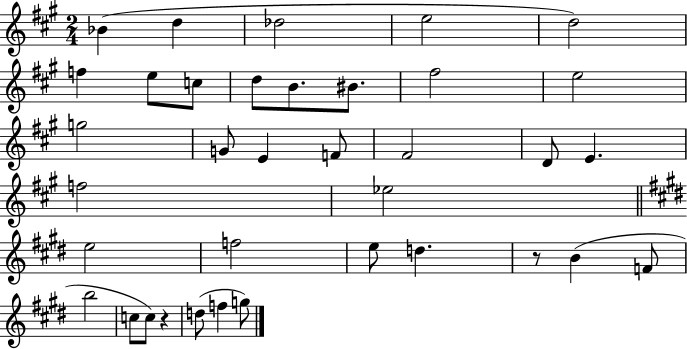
X:1
T:
M:2/4
L:1/8
K:A
(_B2 d2 | _d4 | e4 | d4) |
=f2 e =c | d B3/2 ^B3/2 | f4 | e4 |
=g4 | =G E2 =F | F4 | D E3 |
=f4 | _e4 ||
K:E
e4 | =f4 | e =d3 | z (B2 =F |
b4 | =c =c) z2 | (=d =f2 =g) |]